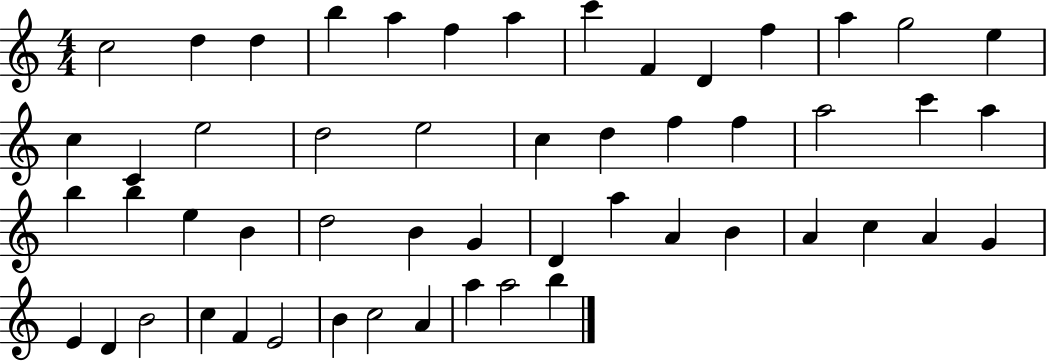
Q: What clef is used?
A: treble